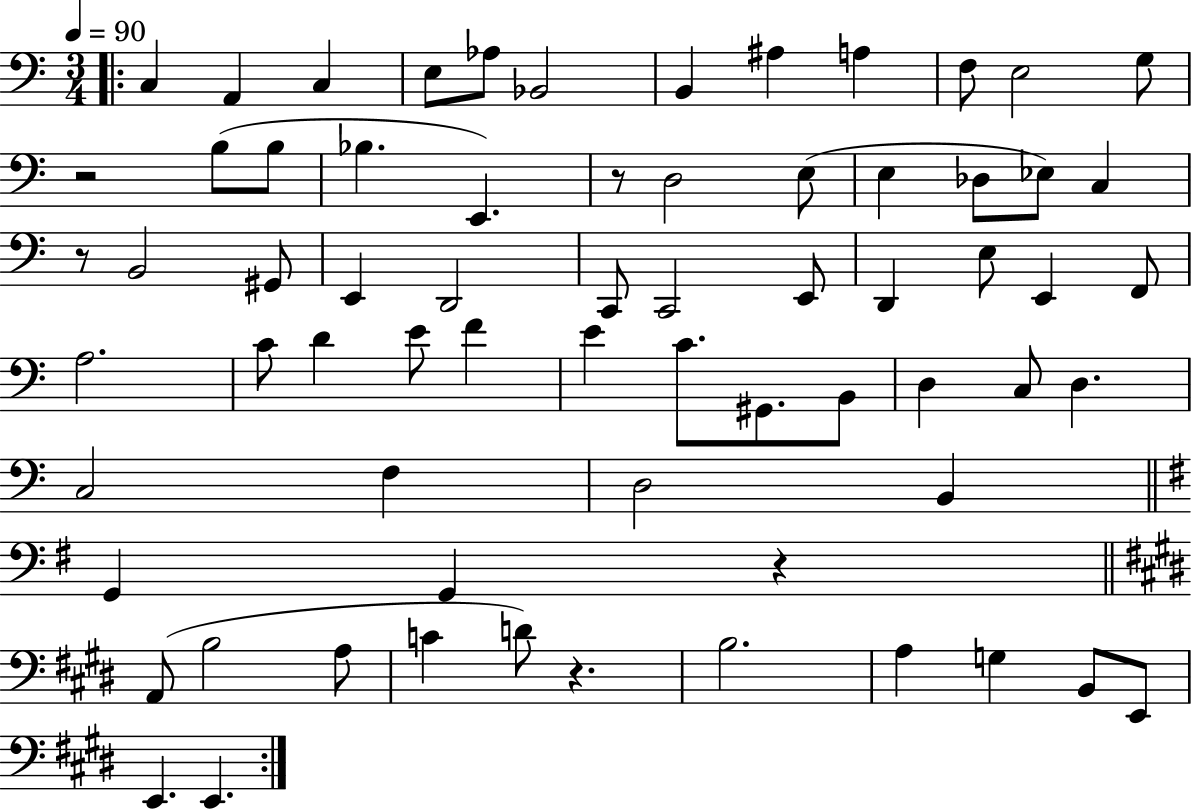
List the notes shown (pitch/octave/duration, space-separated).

C3/q A2/q C3/q E3/e Ab3/e Bb2/h B2/q A#3/q A3/q F3/e E3/h G3/e R/h B3/e B3/e Bb3/q. E2/q. R/e D3/h E3/e E3/q Db3/e Eb3/e C3/q R/e B2/h G#2/e E2/q D2/h C2/e C2/h E2/e D2/q E3/e E2/q F2/e A3/h. C4/e D4/q E4/e F4/q E4/q C4/e. G#2/e. B2/e D3/q C3/e D3/q. C3/h F3/q D3/h B2/q G2/q G2/q R/q A2/e B3/h A3/e C4/q D4/e R/q. B3/h. A3/q G3/q B2/e E2/e E2/q. E2/q.